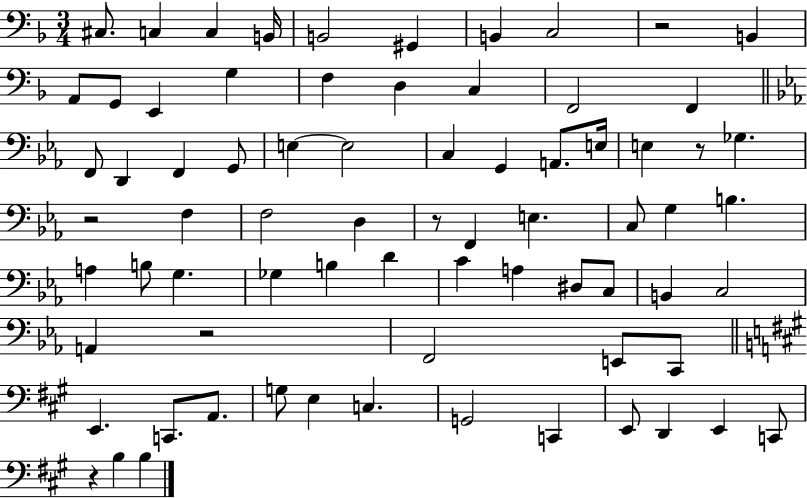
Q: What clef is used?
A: bass